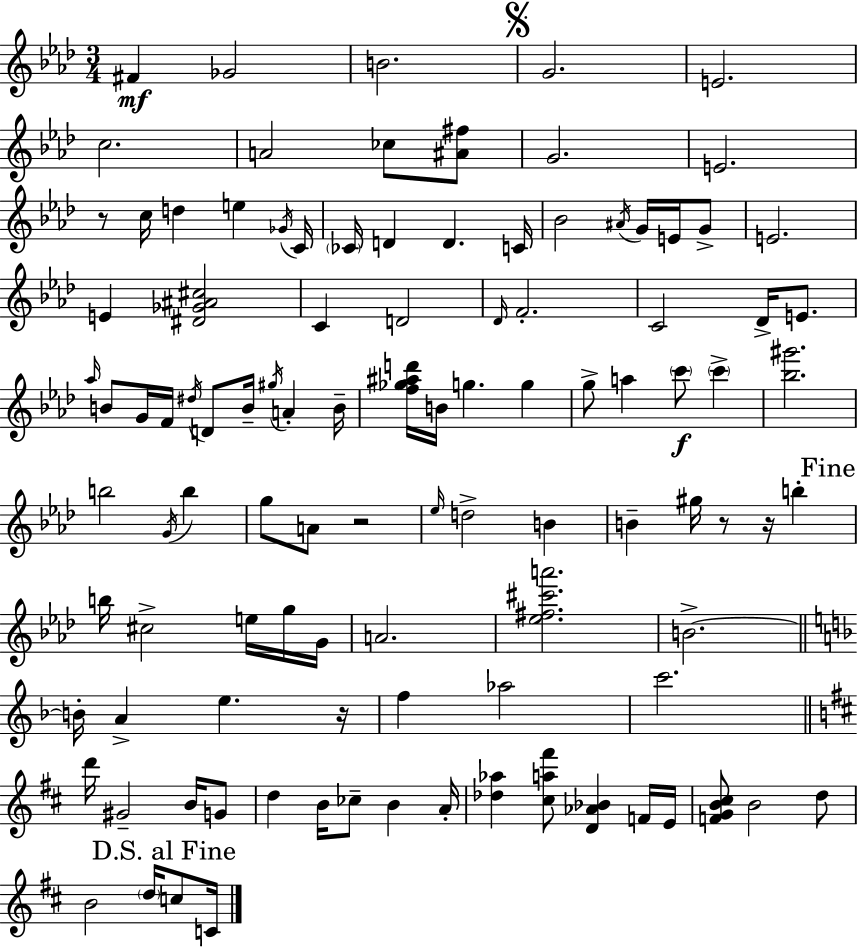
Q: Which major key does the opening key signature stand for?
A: Ab major